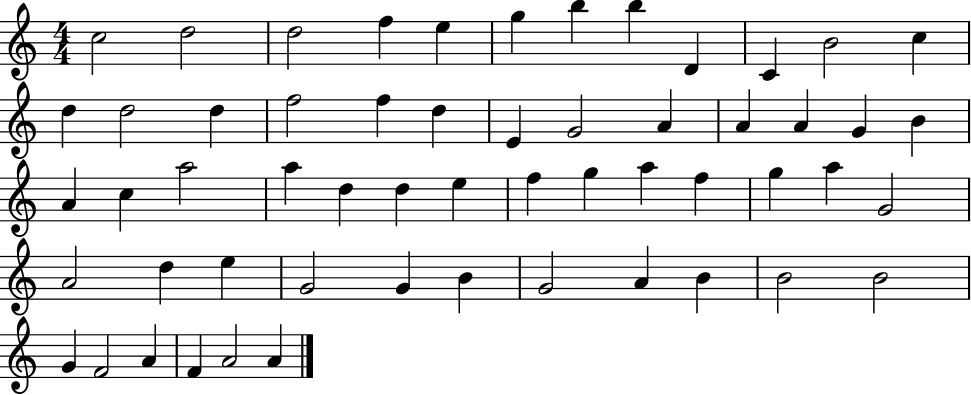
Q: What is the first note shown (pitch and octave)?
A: C5